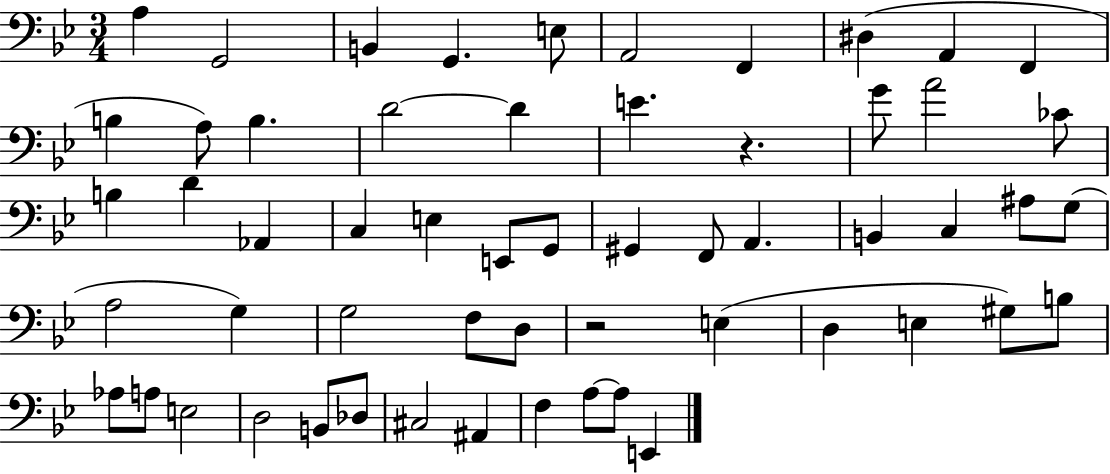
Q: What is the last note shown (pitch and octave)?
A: E2